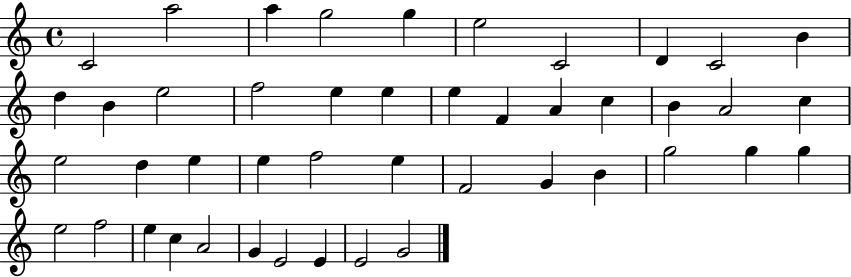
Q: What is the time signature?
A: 4/4